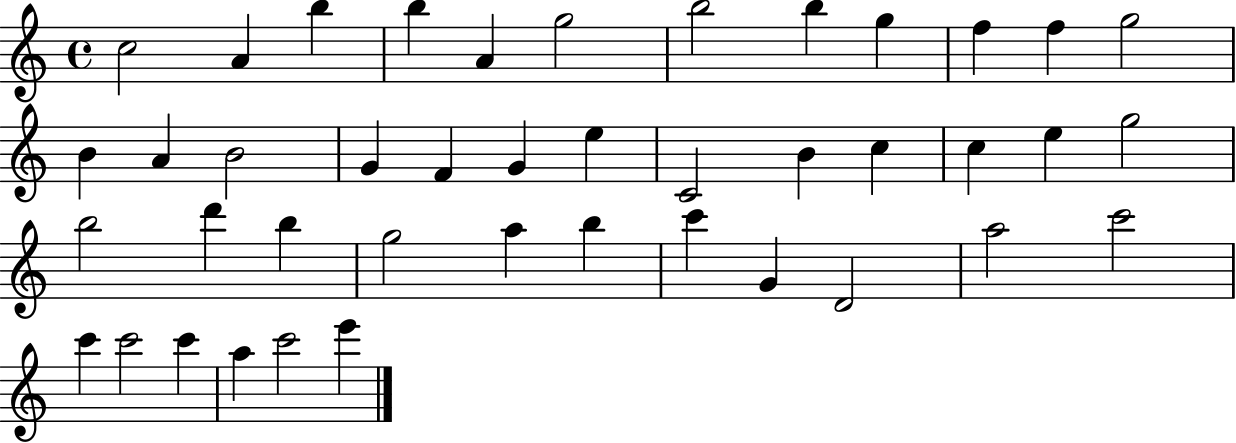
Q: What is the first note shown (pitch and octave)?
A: C5